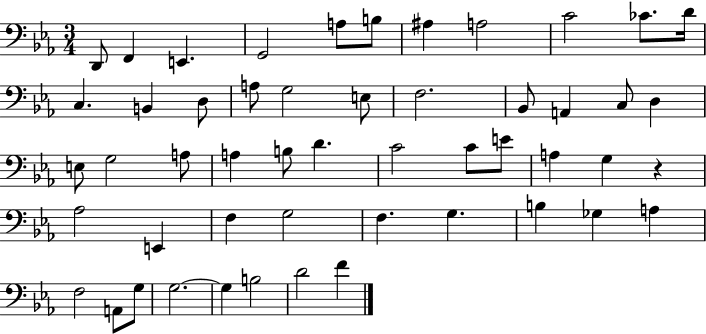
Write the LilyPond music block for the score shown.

{
  \clef bass
  \numericTimeSignature
  \time 3/4
  \key ees \major
  d,8 f,4 e,4. | g,2 a8 b8 | ais4 a2 | c'2 ces'8. d'16 | \break c4. b,4 d8 | a8 g2 e8 | f2. | bes,8 a,4 c8 d4 | \break e8 g2 a8 | a4 b8 d'4. | c'2 c'8 e'8 | a4 g4 r4 | \break aes2 e,4 | f4 g2 | f4. g4. | b4 ges4 a4 | \break f2 a,8 g8 | g2.~ | g4 b2 | d'2 f'4 | \break \bar "|."
}